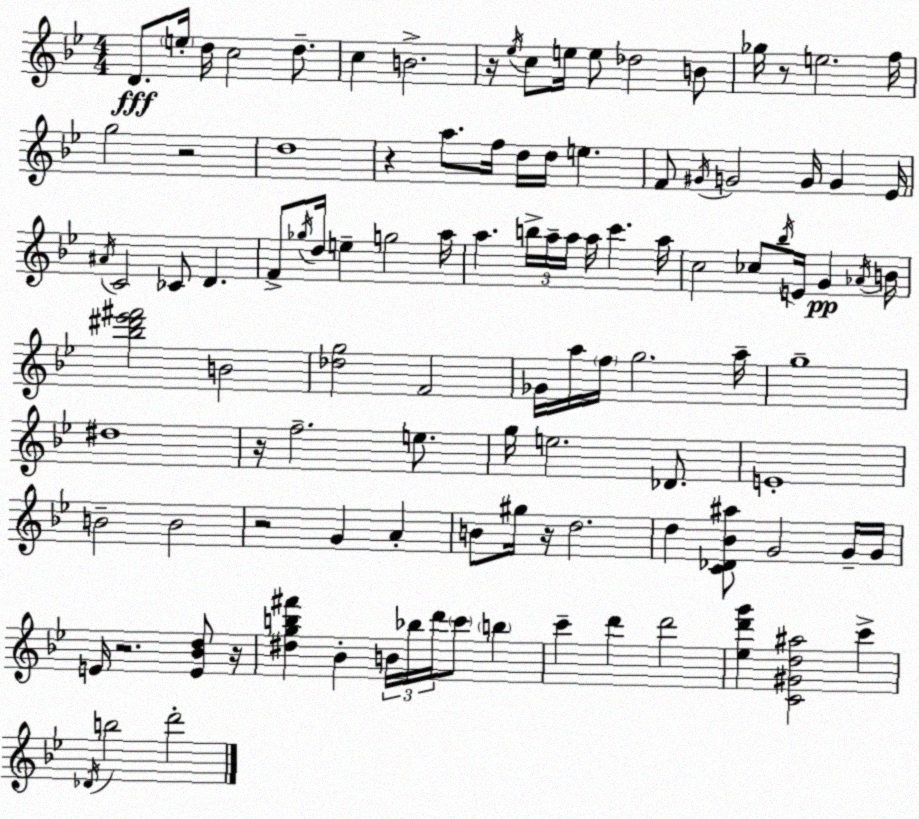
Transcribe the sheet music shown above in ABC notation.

X:1
T:
M:4/4
L:1/8
K:Bb
!fff!D3/2 .=e/2 d/2 c4 !tenuto!d3/2 | c2 !accent!=B6 | z/2 {/e/2} c =e/2 =e _d4 =B | _g/2 z =e6 f/2 |
g4 z4 | d8 | z2 a3/2 f/2 d/2 d/2 =e3 | F {/^G/2} =G4 =G/2 =G2 E/2 |
{/^A/2} C4 _C D3 | !accent!F {/_g/2} d/2 !tenuto!=e2 =g4 a/2 | a3 (3!accent!=b/2 !tenuto!a/2 a/2 a/2 c'3 a/2 | c4 _c {/b/2} =E/2 !pp!G2 {/_A/2} =B/2 |
[b^d'e'^f']4 =B4 | [_dg]4 F4 | _G/2 a/2 f/2 =g6 !tenuto!a/2 | !tenuto!g8 |
^d8 | z/2 !tenuto!f6 =e3/2 | g/2 =e6 _D3/2 | .=E8 |
!tenuto!=B4 =B4 | z4 G2 .A2 | =B ^g/2 z/2 d6 | d2 [C_DB^a] G4 !tenuto!G/2 G/2 |
=E/2 z6 [=EBd] z/2 | [^dg=b^f']2 ._B2 (3=B/2 _b/2 =d'/2 c' =b2 | !tenuto!c'2 d'2 d'4 | [ed'g']2 [C^Gd^a]4 !accent!c'2 |
{/_D/2} =b4 .=d'4 |]